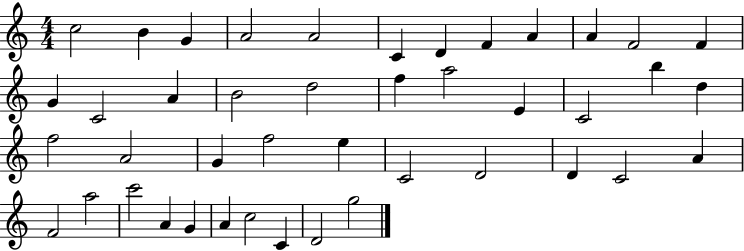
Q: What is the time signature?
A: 4/4